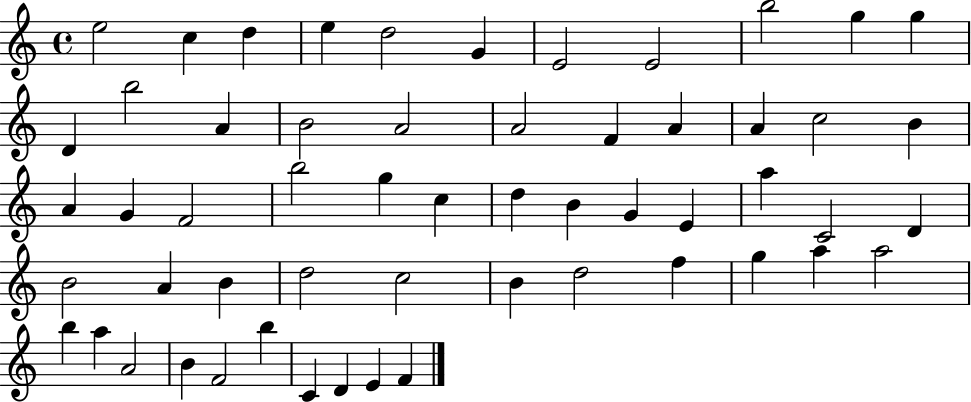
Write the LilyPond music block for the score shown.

{
  \clef treble
  \time 4/4
  \defaultTimeSignature
  \key c \major
  e''2 c''4 d''4 | e''4 d''2 g'4 | e'2 e'2 | b''2 g''4 g''4 | \break d'4 b''2 a'4 | b'2 a'2 | a'2 f'4 a'4 | a'4 c''2 b'4 | \break a'4 g'4 f'2 | b''2 g''4 c''4 | d''4 b'4 g'4 e'4 | a''4 c'2 d'4 | \break b'2 a'4 b'4 | d''2 c''2 | b'4 d''2 f''4 | g''4 a''4 a''2 | \break b''4 a''4 a'2 | b'4 f'2 b''4 | c'4 d'4 e'4 f'4 | \bar "|."
}